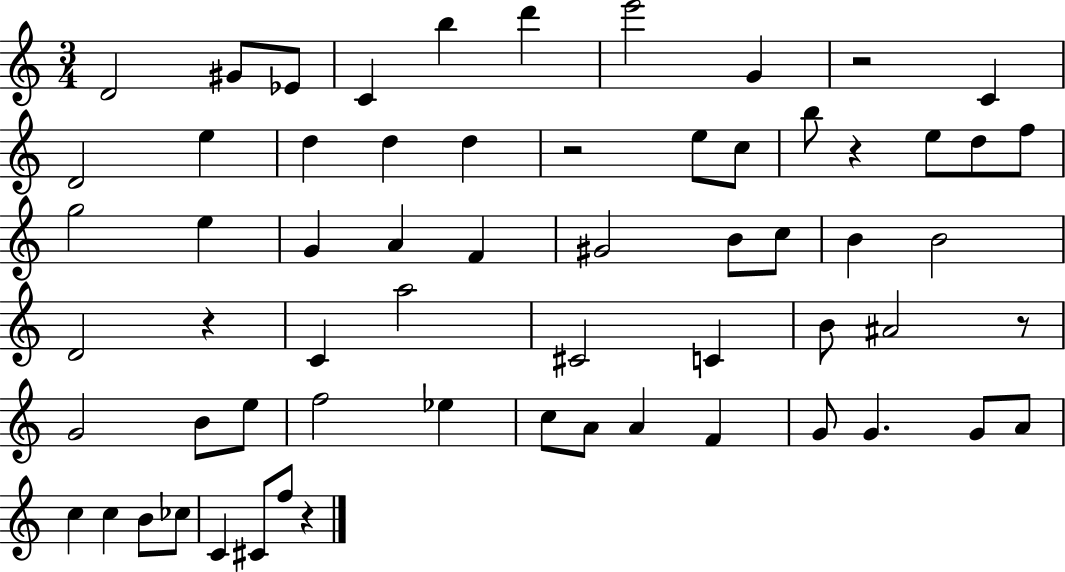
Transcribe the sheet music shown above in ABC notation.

X:1
T:
M:3/4
L:1/8
K:C
D4 ^G _E | C2 b2 d'2 | e'4 G2 | z4 C2 |
D4 e2 | d2 d2 d2 | z4 e c | b z2 e d f |
g4 e2 | G2 A2 F2 | ^G4 B c | B2 B4 |
D4 z2 | C2 a4 | ^C4 =C2 | B ^A4 z |
G4 B e | f4 _e2 | c A A2 F2 | G G3 G A |
c2 c2 B _c | C2 ^C f z2 |]